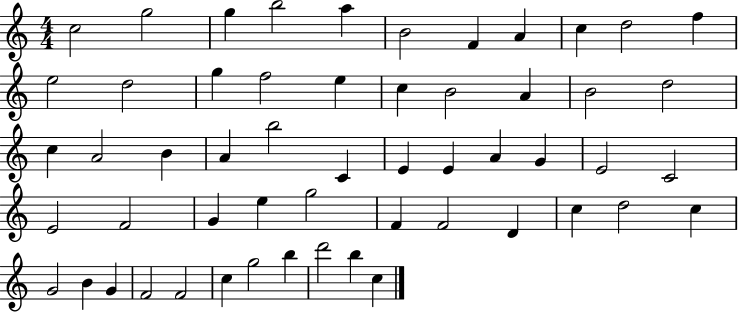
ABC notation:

X:1
T:
M:4/4
L:1/8
K:C
c4 g4 | g2 b4 a2 | B4 F2 A2 | c2 d4 f2 |
e4 d4 | g2 f4 e2 | c2 B4 A2 | B4 d4 |
c2 A4 B2 | A2 b4 C2 | E2 E2 A2 G2 | E4 C4 |
E4 F4 | G2 e2 g4 | F2 F4 D2 | c2 d4 c2 |
G4 B2 G2 | F4 F4 | c2 g4 b2 | d'4 b2 c2 |]